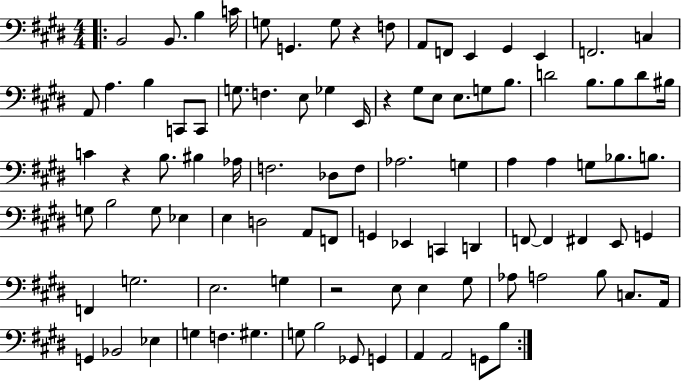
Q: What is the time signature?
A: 4/4